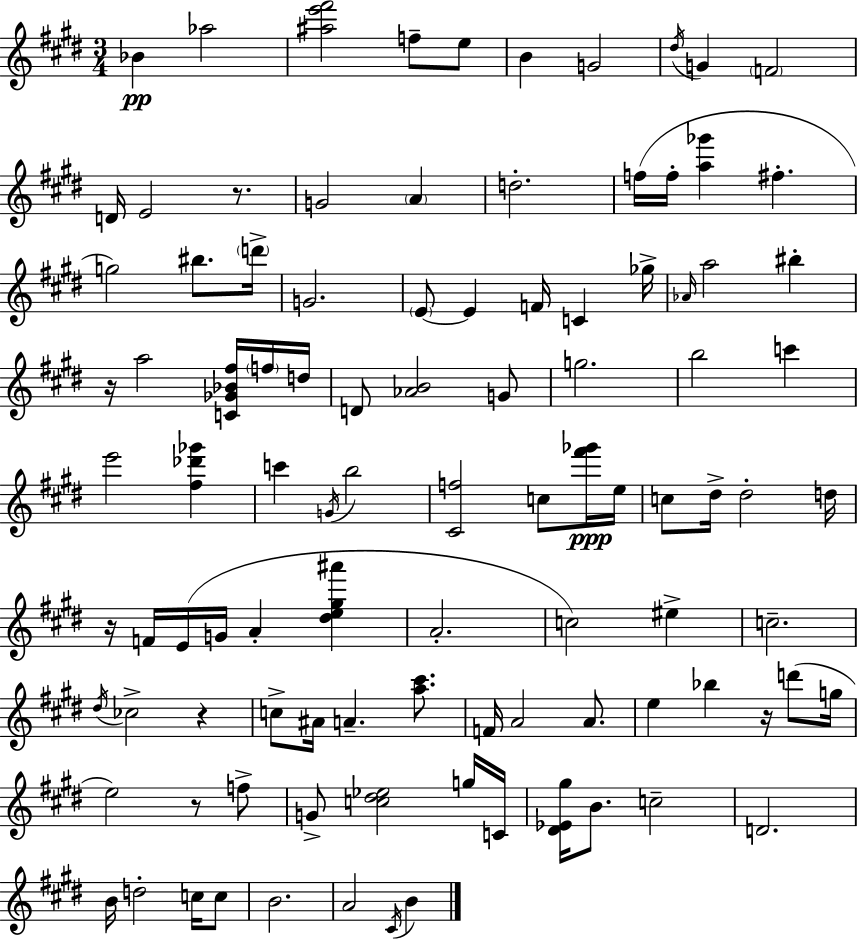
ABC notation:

X:1
T:
M:3/4
L:1/8
K:E
!pp!_B2 _a4 | [^ae'f']4 !tenuto!=f e | B2 =G4 | {/d/2} =G2 =F4 |
=D/2 E4 z3/2 | =G4 A2 | .=d6 | (=f/2 .=f/2 [a_g']2 .^f3 |
=g4) ^b3/2 !accent!=d'/2 | =G6 | E- E2 =F/2 =C2 !accent!_g/2 | {_A/2} =a4 .^b2 |
z/2 a4 [=C_G_Bf]/2 =f/2 =d/2 | =D [_AB]4 =G | =g6 | b4 =c'2 |
e'4 [f_d'_g']2 | =c'2 {/=G/2} b4 | [C=f]4 =c !ppp![^f'_g']/2 e/2 | =c !accent!d/2 .d4 =d/2 |
z/2 =F/2 (E/2 =G/2 .A2 [de^g^a']2 | .A6 | =c4) !accent!^e2 | !tenuto!=c6 |
{/d/2} !accent!_c4 z2 | !accent!=c ^A/2 !tenuto!=A3 [=a^c']3/2 | =F/2 A4 A3/2 | e2 _b2 z/2 (=d' =g/2 |
e4) z !accent!=f | !accent!=G [=cd_e]4 =g/2 =C/2 | [D_Eg]/2 B3/2 !tenuto!=c4 | =D6 |
B/2 .=d4 =c/2 =c | B6 | A4 {/C/2} B2 |]